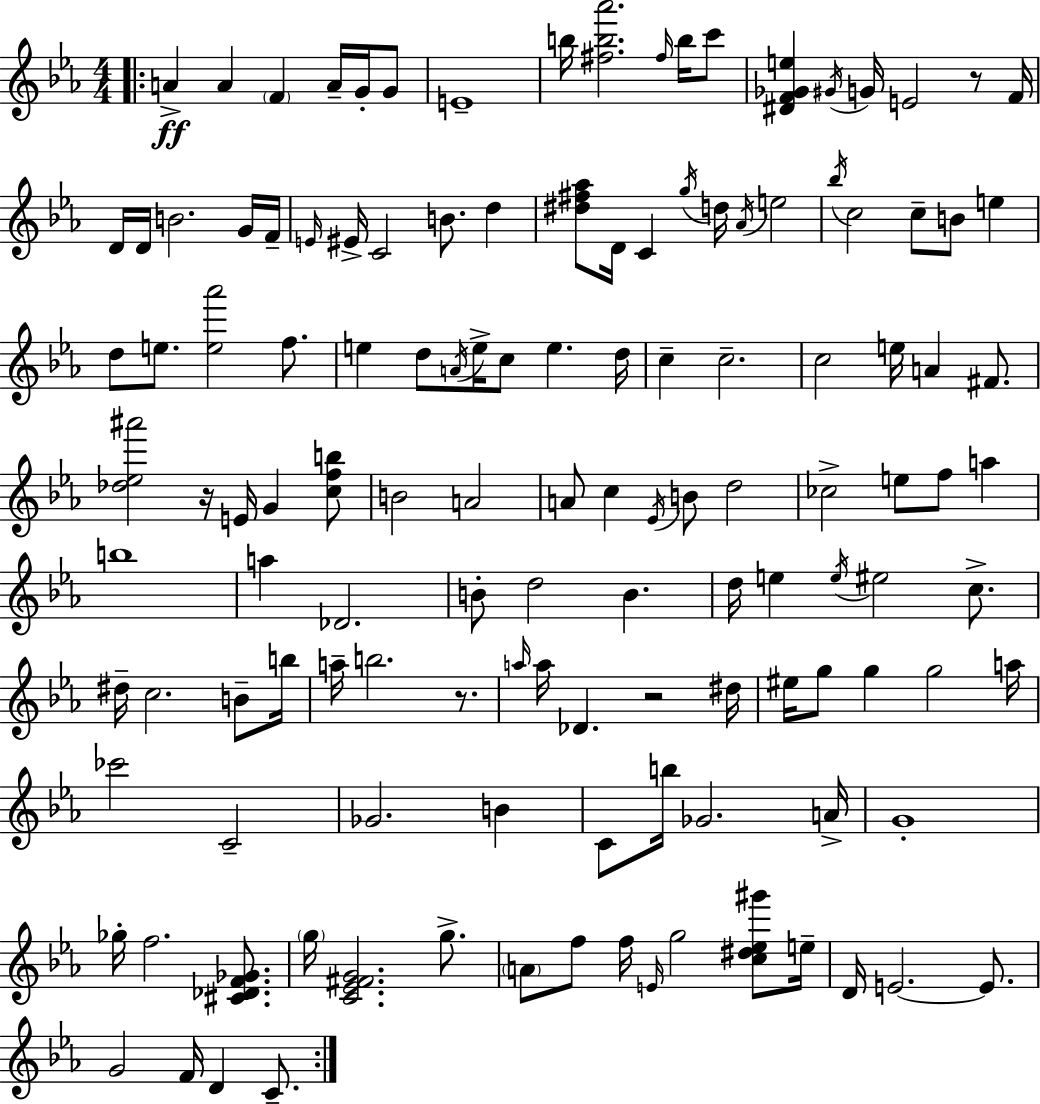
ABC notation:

X:1
T:
M:4/4
L:1/8
K:Cm
|: !ff!!accent!=A2 =A2 F2 !tenuto!=A/2 .G/2 G | !tenuto!=E8 | =b/2 [^f=ba']6 {^f/2} =b/2 c' | [^DF_G=e]2 {/^G/2} =G/2 =E4 z F/2 |
D/2 D/2 =B6 G/2 !tenuto!F/2 | {=E/2} !accent!^E/2 C4 =B3/2 d2 | [^d^fa] =D/2 C2 {/g/2} =d/2 {/A/2} =e4 | {/b/2} c4 !tenuto!c =B =e2 |
d =e3/2 [=ea']4 f3/2 | =e2 d {/=A/2} !accent!=e/2 c =e3 d/2 | !tenuto!c2 !tenuto!c6 | c4 =e/2 =A2 ^F3/2 |
[_de^a']4 z/2 =E/2 G2 [cf=b] | =B4 =A4 | =A c2 {/E/2} =B d4 | !accent!_c4 =e f =a2 |
=b8 | =a2 _D6 | .=B d4 =B3 | d/2 =e2 {/=e/2} ^e4 !accent!c3/2 |
!tenuto!^d/2 c6 !tenuto!=B =b/2 | !tenuto!=a/2 =b6 z3/2 | {=a/2} =a/2 _D3 z4 ^d/2 | ^e/2 g g2 g4 =a/2 |
_c'4 !tenuto!=C4 | _G6 =B2 | C =b/2 _G6 !accent!=A/2 | .G8 |
._g/2 f6 [^C_DF_G]3/2 | g/2 [CE^FG]6 !accent!g3/2 | =A f f/2 {=E/2} g4 [c^d_e^g'] !tenuto!=e/2 | D/2 =E6- =E3/2 |
G4 F/2 D2 !tenuto!C3/2 :|